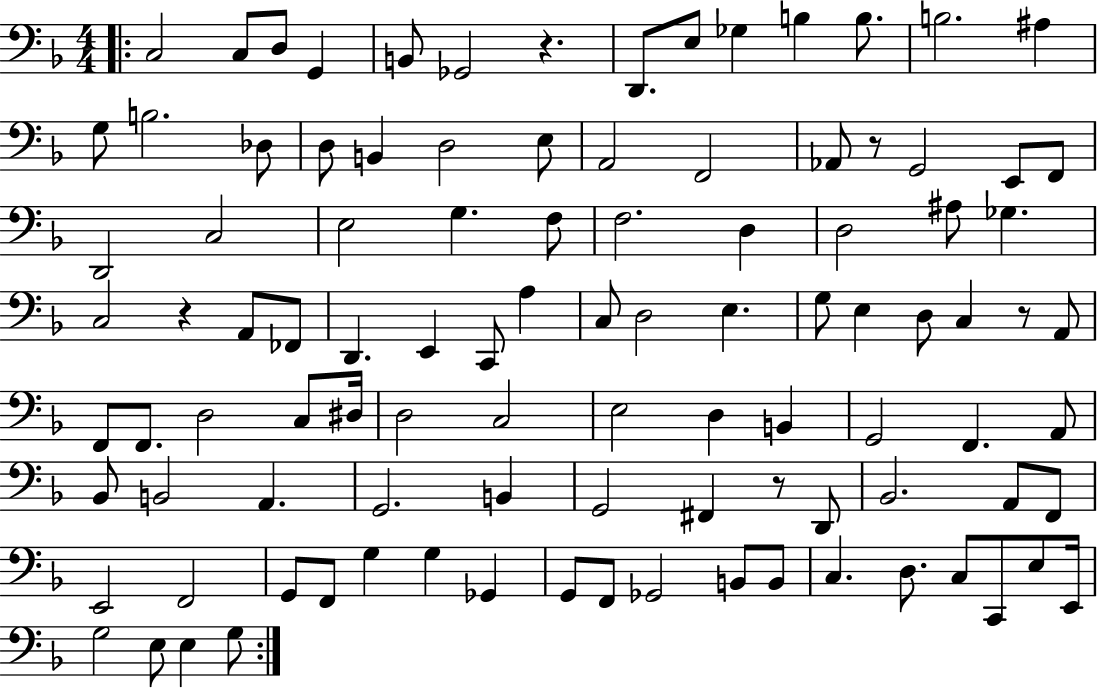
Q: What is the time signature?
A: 4/4